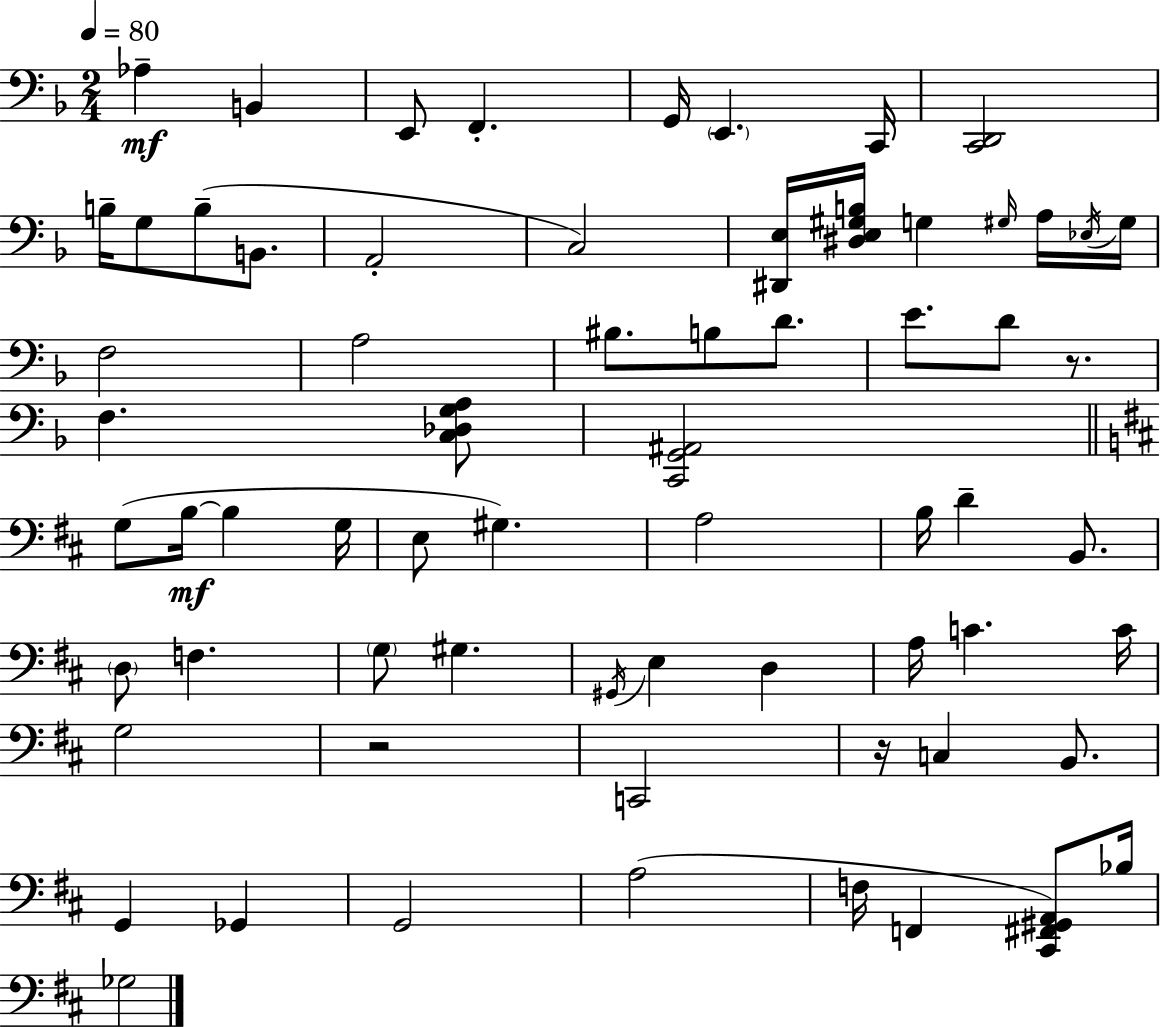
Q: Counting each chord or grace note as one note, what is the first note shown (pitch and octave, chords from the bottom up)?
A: Ab3